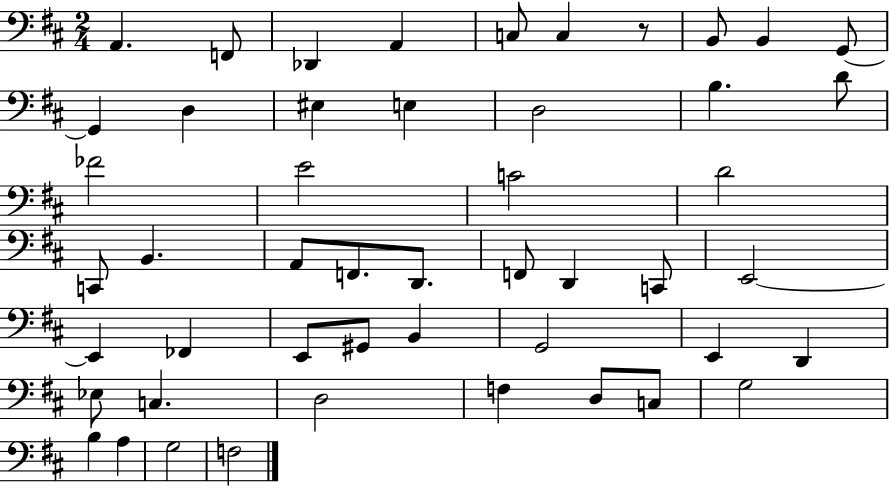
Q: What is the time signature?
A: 2/4